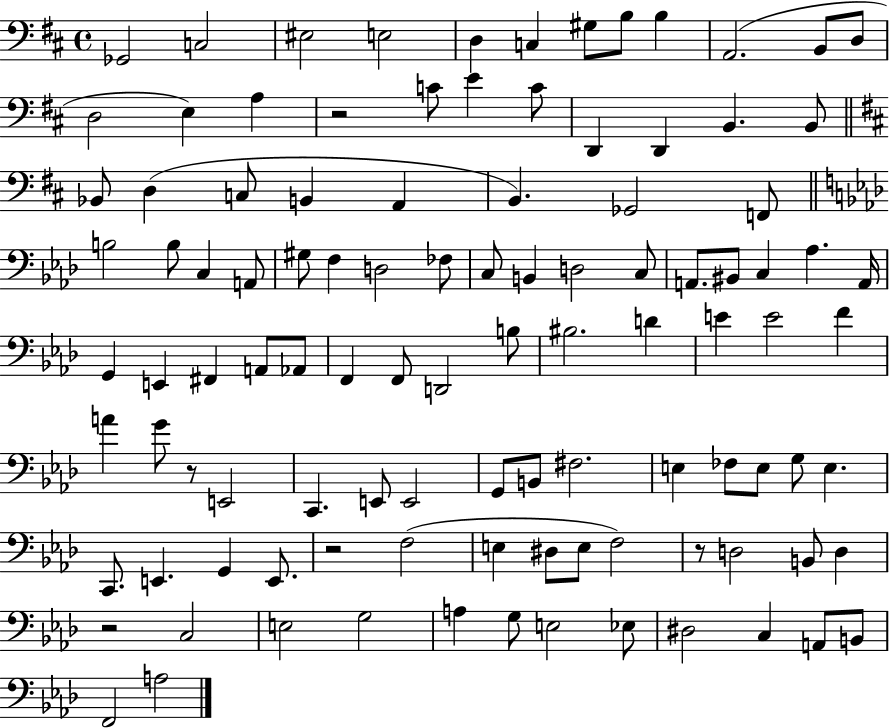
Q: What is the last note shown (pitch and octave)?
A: A3